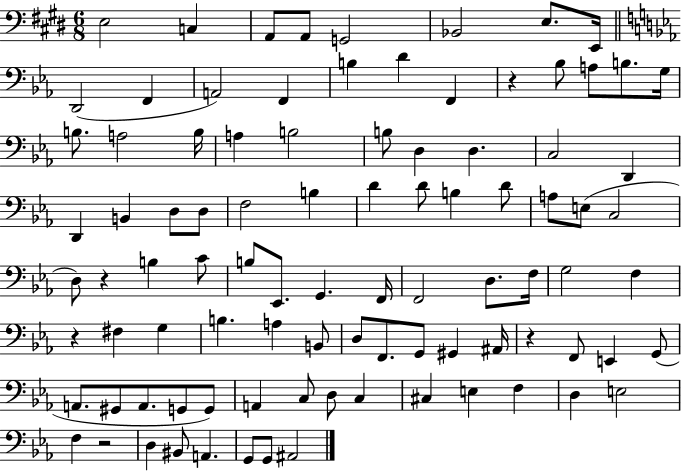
{
  \clef bass
  \numericTimeSignature
  \time 6/8
  \key e \major
  e2 c4 | a,8 a,8 g,2 | bes,2 e8. e,16 | \bar "||" \break \key ees \major d,2( f,4 | a,2) f,4 | b4 d'4 f,4 | r4 bes8 a8 b8. g16 | \break b8. a2 b16 | a4 b2 | b8 d4 d4. | c2 d,4 | \break d,4 b,4 d8 d8 | f2 b4 | d'4 d'8 b4 d'8 | a8 e8( c2 | \break d8) r4 b4 c'8 | b8 ees,8. g,4. f,16 | f,2 d8. f16 | g2 f4 | \break r4 fis4 g4 | b4. a4 b,8 | d8 f,8. g,8 gis,4 ais,16 | r4 f,8 e,4 g,8( | \break a,8. gis,8 a,8. g,8 g,8) | a,4 c8 d8 c4 | cis4 e4 f4 | d4 e2 | \break f4 r2 | d4 bis,8 a,4. | g,8 g,8 ais,2 | \bar "|."
}